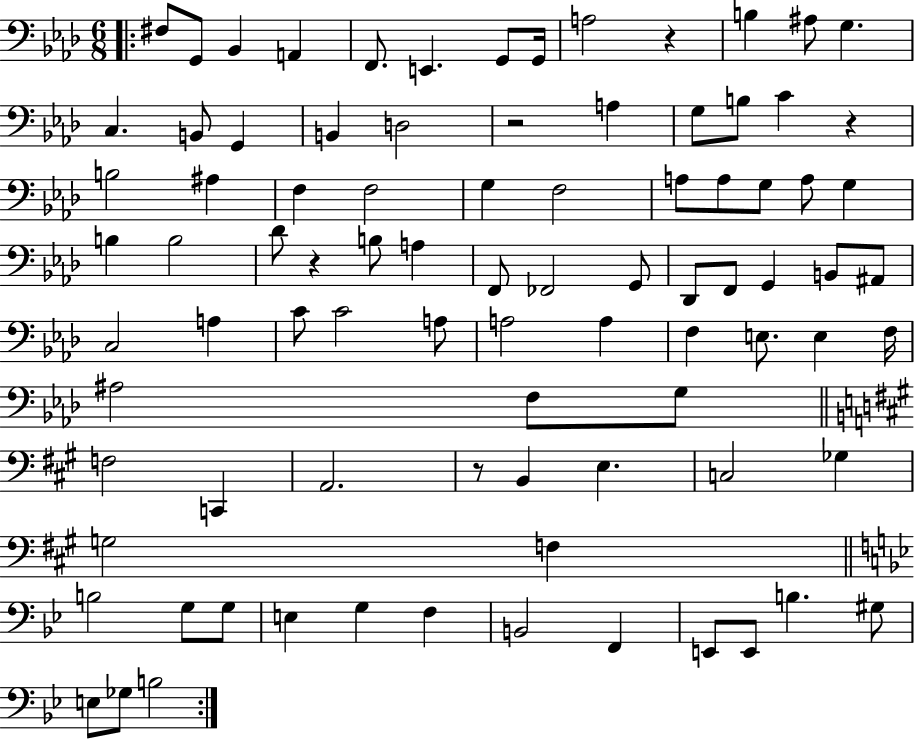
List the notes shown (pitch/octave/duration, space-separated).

F#3/e G2/e Bb2/q A2/q F2/e. E2/q. G2/e G2/s A3/h R/q B3/q A#3/e G3/q. C3/q. B2/e G2/q B2/q D3/h R/h A3/q G3/e B3/e C4/q R/q B3/h A#3/q F3/q F3/h G3/q F3/h A3/e A3/e G3/e A3/e G3/q B3/q B3/h Db4/e R/q B3/e A3/q F2/e Fb2/h G2/e Db2/e F2/e G2/q B2/e A#2/e C3/h A3/q C4/e C4/h A3/e A3/h A3/q F3/q E3/e. E3/q F3/s A#3/h F3/e G3/e F3/h C2/q A2/h. R/e B2/q E3/q. C3/h Gb3/q G3/h F3/q B3/h G3/e G3/e E3/q G3/q F3/q B2/h F2/q E2/e E2/e B3/q. G#3/e E3/e Gb3/e B3/h